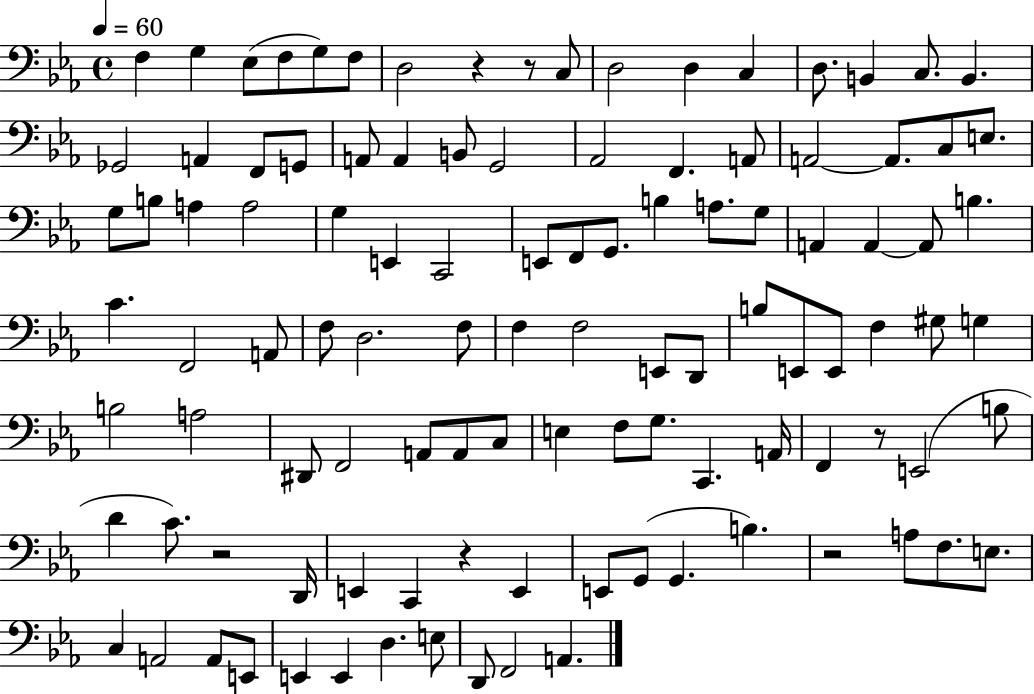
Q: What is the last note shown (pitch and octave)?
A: A2